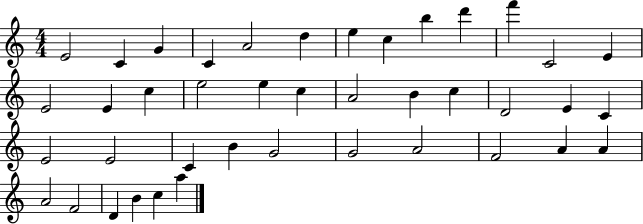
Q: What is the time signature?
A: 4/4